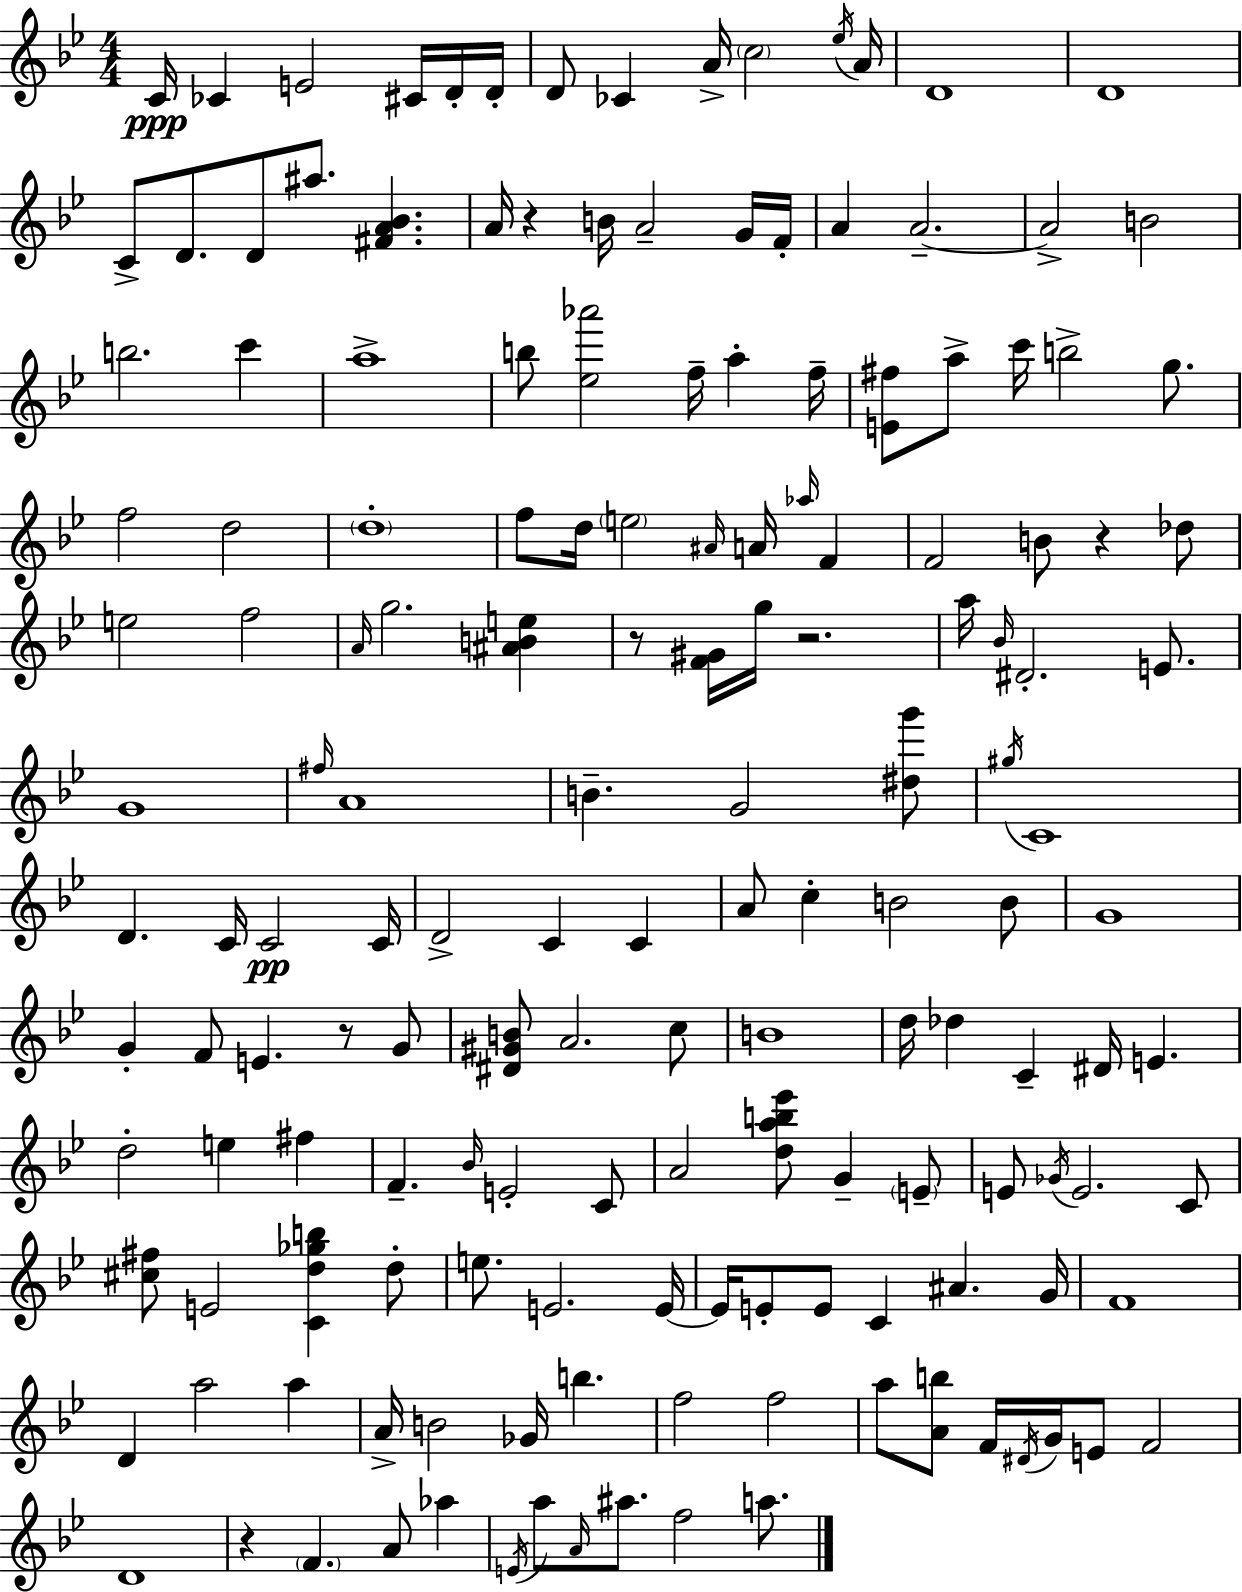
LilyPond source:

{
  \clef treble
  \numericTimeSignature
  \time 4/4
  \key bes \major
  c'16\ppp ces'4 e'2 cis'16 d'16-. d'16-. | d'8 ces'4 a'16-> \parenthesize c''2 \acciaccatura { ees''16 } a'16 | d'1 | d'1 | \break c'8-> d'8. d'8 ais''8. <fis' a' bes'>4. | a'16 r4 b'16 a'2-- g'16 f'16-. | a'4 a'2.--~ | a'2-> b'2 | \break b''2. c'''4 | a''1-> | b''8 <ees'' aes'''>2 f''16-- a''4-. f''16-- | <e' fis''>8 a''8-> c'''16 b''2-> g''8. | \break f''2 d''2 | \parenthesize d''1-. | f''8 d''16 \parenthesize e''2 \grace { ais'16 } a'16 \grace { aes''16 } f'4 | f'2 b'8 r4 des''8 | \break e''2 f''2 | \grace { a'16 } g''2. <ais' b' e''>4 | r8 <f' gis'>16 g''16 r2. | a''16 \grace { bes'16 } dis'2.-. e'8. | \break g'1 | \grace { fis''16 } a'1 | b'4.-- g'2 <dis'' g'''>8 | \acciaccatura { gis''16 } c'1 | \break d'4. c'16 c'2\pp c'16 | d'2-> c'4 c'4 | a'8 c''4-. b'2 b'8 | g'1 | \break g'4-. f'8 e'4. r8 g'8 | <dis' gis' b'>8 a'2. c''8 | b'1 | d''16 des''4 c'4-- dis'16 e'4. | \break d''2-. e''4 fis''4 | f'4.-- \grace { bes'16 } e'2-. c'8 | a'2 <d'' a'' b'' ees'''>8 g'4-- \parenthesize e'8-- | e'8 \acciaccatura { ges'16 } e'2. c'8 | \break <cis'' fis''>8 e'2 <c' d'' ges'' b''>4 d''8-. | e''8. e'2. e'16~ | e'16 e'8-. e'8 c'4 ais'4. g'16 | f'1 | \break d'4 a''2 a''4 | a'16-> b'2 ges'16 b''4. | f''2 f''2 | a''8 <a' b''>8 f'16 \acciaccatura { dis'16 } g'16 e'8 f'2 | \break d'1 | r4 \parenthesize f'4. a'8 aes''4 | \acciaccatura { e'16 } a''8 \grace { a'16 } ais''8. f''2 a''8. | \bar "|."
}